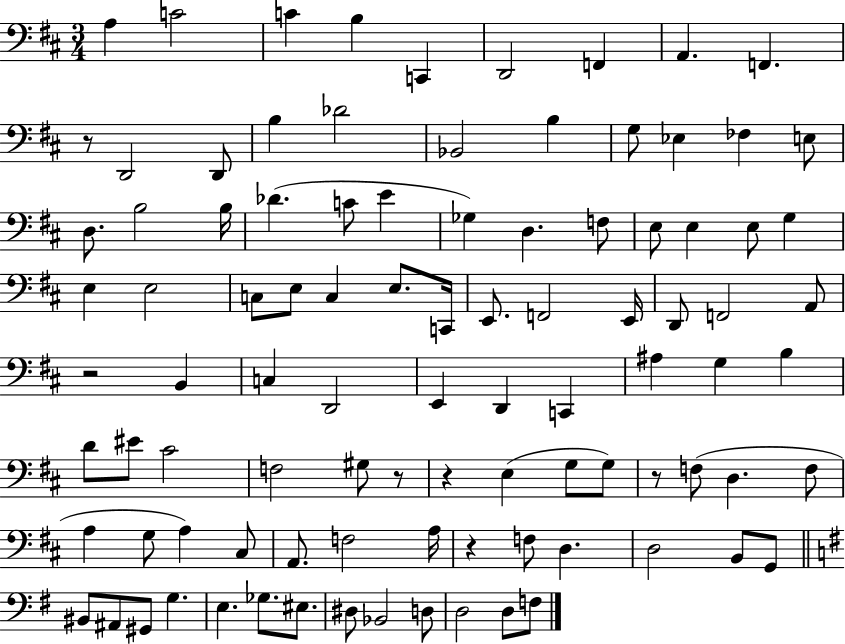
A3/q C4/h C4/q B3/q C2/q D2/h F2/q A2/q. F2/q. R/e D2/h D2/e B3/q Db4/h Bb2/h B3/q G3/e Eb3/q Fb3/q E3/e D3/e. B3/h B3/s Db4/q. C4/e E4/q Gb3/q D3/q. F3/e E3/e E3/q E3/e G3/q E3/q E3/h C3/e E3/e C3/q E3/e. C2/s E2/e. F2/h E2/s D2/e F2/h A2/e R/h B2/q C3/q D2/h E2/q D2/q C2/q A#3/q G3/q B3/q D4/e E#4/e C#4/h F3/h G#3/e R/e R/q E3/q G3/e G3/e R/e F3/e D3/q. F3/e A3/q G3/e A3/q C#3/e A2/e. F3/h A3/s R/q F3/e D3/q. D3/h B2/e G2/e B#2/e A#2/e G#2/e G3/q. E3/q. Gb3/e. E#3/e. D#3/e Bb2/h D3/e D3/h D3/e F3/e